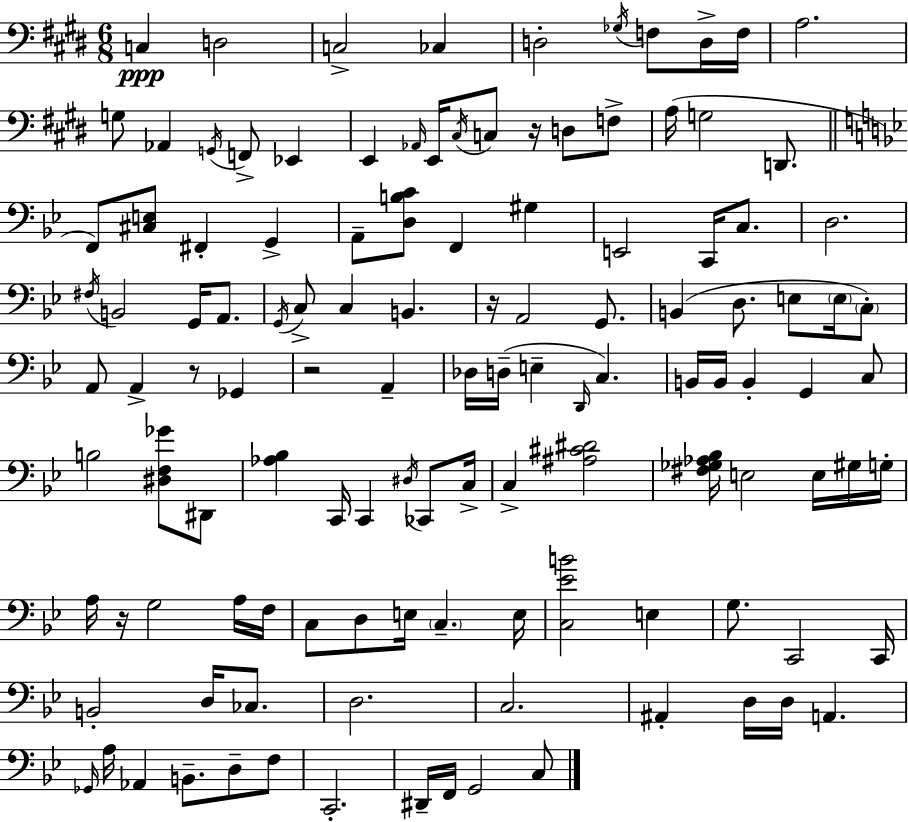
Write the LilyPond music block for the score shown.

{
  \clef bass
  \numericTimeSignature
  \time 6/8
  \key e \major
  c4\ppp d2 | c2-> ces4 | d2-. \acciaccatura { ges16 } f8 d16-> f16 | a2. | \break g8 aes,4 \acciaccatura { g,16 } f,8-> ees,4 | e,4 \grace { aes,16 } e,16 \acciaccatura { cis16 } c8 r16 d8 f8-> | a16( g2 d,8. | \bar "||" \break \key bes \major f,8) <cis e>8 fis,4-. g,4-> | a,8-- <d b c'>8 f,4 gis4 | e,2 c,16 c8. | d2. | \break \acciaccatura { fis16 } b,2 g,16 a,8. | \acciaccatura { g,16 } c8-> c4 b,4. | r16 a,2 g,8. | b,4( d8. e8 \parenthesize e16 \parenthesize c8-.) | \break a,8 a,4-> r8 ges,4 | r2 a,4-- | des16 d16--( e4-- \grace { d,16 } c4.) | b,16 b,16 b,4-. g,4 c8 | \break b2 <dis f ges'>8 dis,8 | <aes bes>4 c,16 c,4 \acciaccatura { dis16 } ces,8 c16-> | c4-> <ais cis' dis'>2 | <fis ges aes bes>16 e2 e16 gis16 g16-. | \break a16 r16 g2 a16 f16 | c8 d8 e16 \parenthesize c4.-- e16 | <c ees' b'>2 e4 | g8. c,2 c,16 | \break b,2-. d16 ces8. | d2. | c2. | ais,4-. d16 d16 a,4. | \break \grace { ges,16 } a16 aes,4 b,8.-- d8-- f8 | c,2.-. | dis,16-- f,16 g,2 c8 | \bar "|."
}